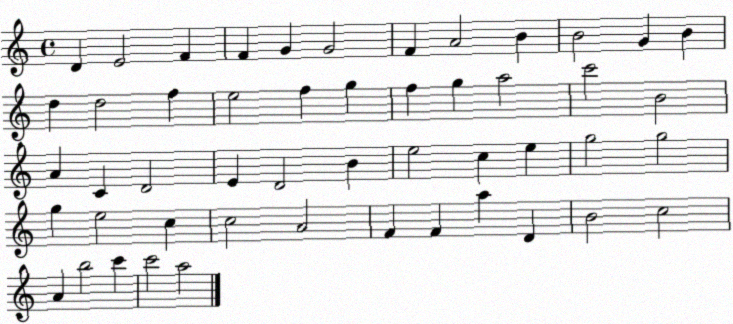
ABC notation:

X:1
T:
M:C
L:1/8
K:C
D2 E4 F2 | F2 G2 G4 | F2 A4 B2 | B4 G2 B2 |
d2 d4 f2 | e4 f2 g2 | f2 g2 a4 | c'4 B4 |
A2 C2 D4 | E2 D4 B2 | e4 c2 e2 | g4 g4 |
g2 e4 c2 | c4 A4 | F2 F2 a2 D2 | B4 c4 |
A2 b4 c'2 | c'4 a4 |]